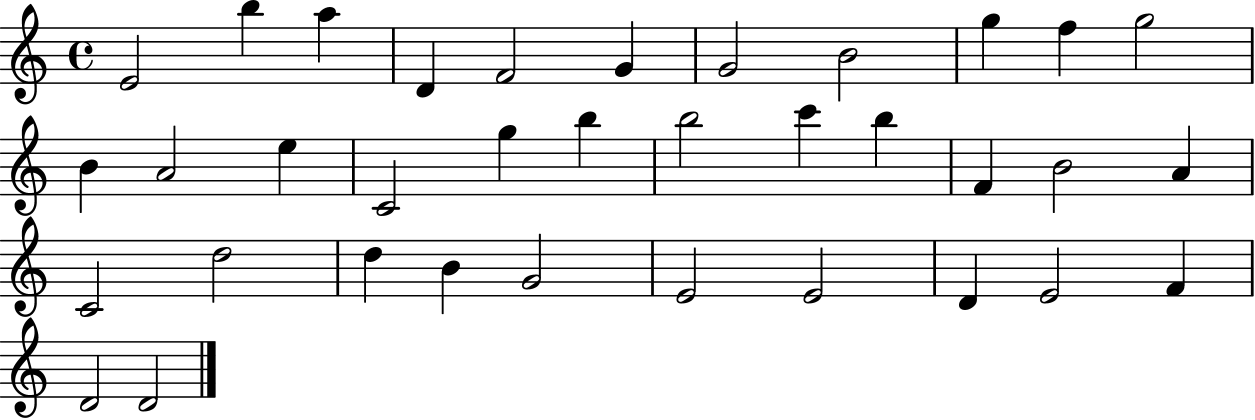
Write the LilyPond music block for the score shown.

{
  \clef treble
  \time 4/4
  \defaultTimeSignature
  \key c \major
  e'2 b''4 a''4 | d'4 f'2 g'4 | g'2 b'2 | g''4 f''4 g''2 | \break b'4 a'2 e''4 | c'2 g''4 b''4 | b''2 c'''4 b''4 | f'4 b'2 a'4 | \break c'2 d''2 | d''4 b'4 g'2 | e'2 e'2 | d'4 e'2 f'4 | \break d'2 d'2 | \bar "|."
}